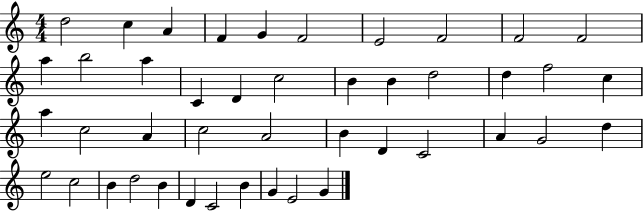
D5/h C5/q A4/q F4/q G4/q F4/h E4/h F4/h F4/h F4/h A5/q B5/h A5/q C4/q D4/q C5/h B4/q B4/q D5/h D5/q F5/h C5/q A5/q C5/h A4/q C5/h A4/h B4/q D4/q C4/h A4/q G4/h D5/q E5/h C5/h B4/q D5/h B4/q D4/q C4/h B4/q G4/q E4/h G4/q